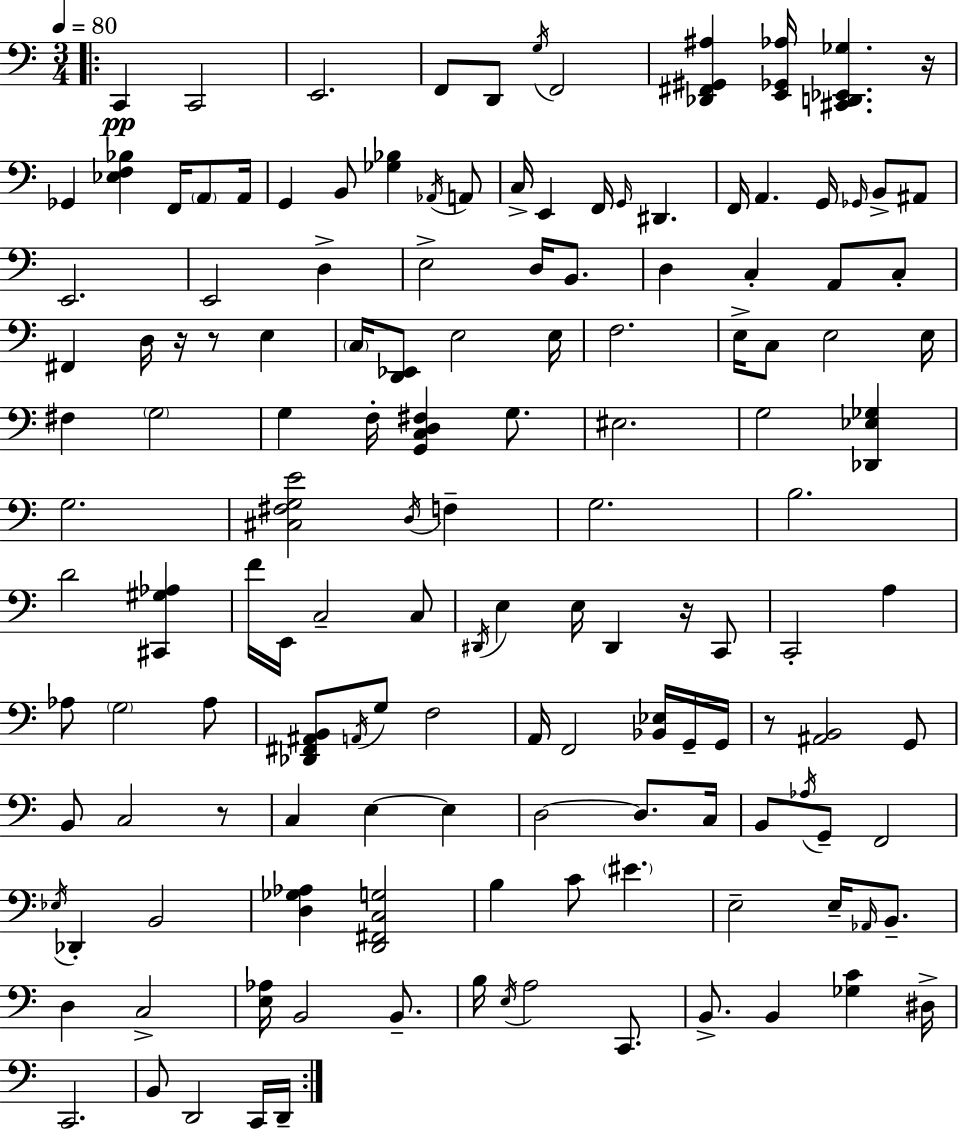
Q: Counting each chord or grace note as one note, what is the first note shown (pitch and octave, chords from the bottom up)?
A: C2